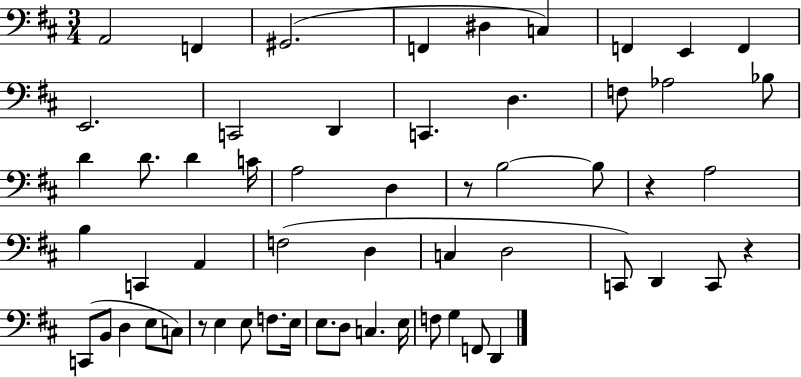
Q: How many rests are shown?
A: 4